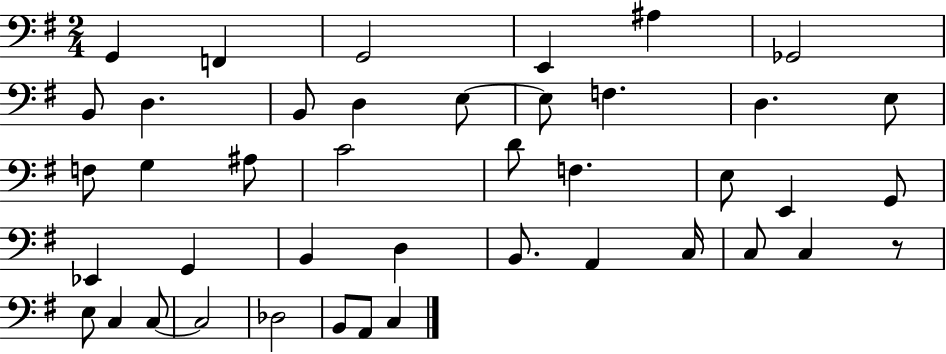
G2/q F2/q G2/h E2/q A#3/q Gb2/h B2/e D3/q. B2/e D3/q E3/e E3/e F3/q. D3/q. E3/e F3/e G3/q A#3/e C4/h D4/e F3/q. E3/e E2/q G2/e Eb2/q G2/q B2/q D3/q B2/e. A2/q C3/s C3/e C3/q R/e E3/e C3/q C3/e C3/h Db3/h B2/e A2/e C3/q